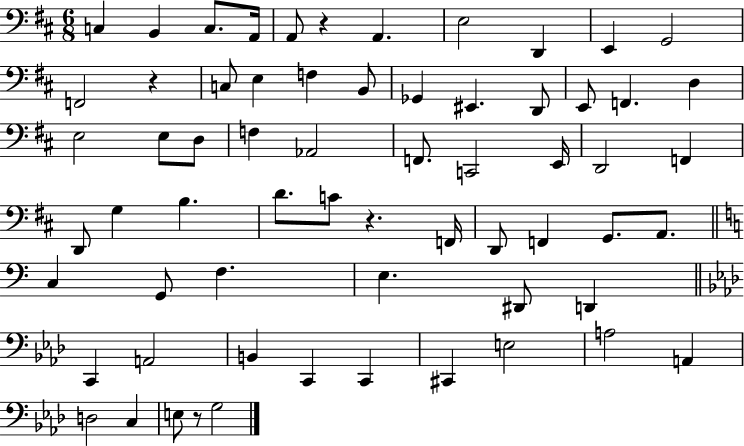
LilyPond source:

{
  \clef bass
  \numericTimeSignature
  \time 6/8
  \key d \major
  c4 b,4 c8. a,16 | a,8 r4 a,4. | e2 d,4 | e,4 g,2 | \break f,2 r4 | c8 e4 f4 b,8 | ges,4 eis,4. d,8 | e,8 f,4. d4 | \break e2 e8 d8 | f4 aes,2 | f,8. c,2 e,16 | d,2 f,4 | \break d,8 g4 b4. | d'8. c'8 r4. f,16 | d,8 f,4 g,8. a,8. | \bar "||" \break \key c \major c4 g,8 f4. | e4. dis,8 d,4 | \bar "||" \break \key f \minor c,4 a,2 | b,4 c,4 c,4 | cis,4 e2 | a2 a,4 | \break d2 c4 | e8 r8 g2 | \bar "|."
}